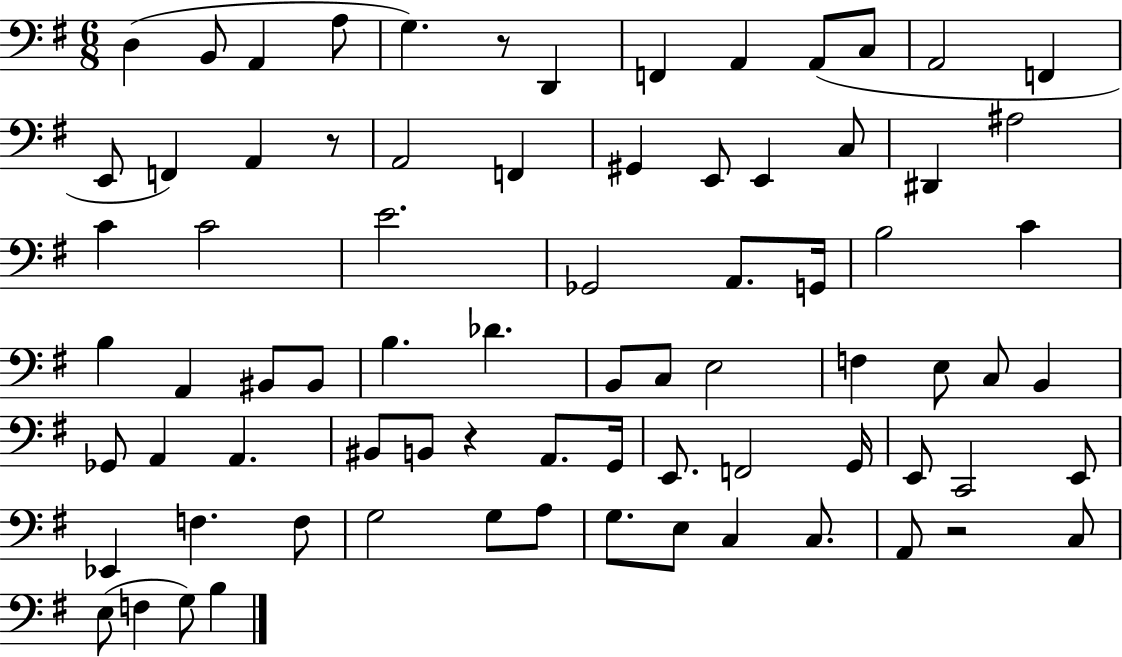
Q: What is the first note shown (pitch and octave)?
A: D3